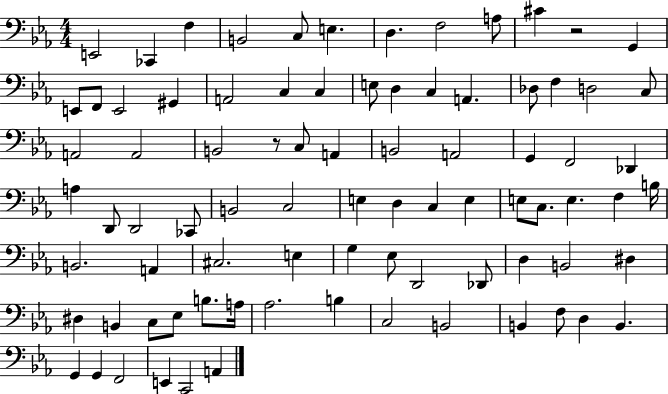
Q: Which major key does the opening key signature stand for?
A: Eb major